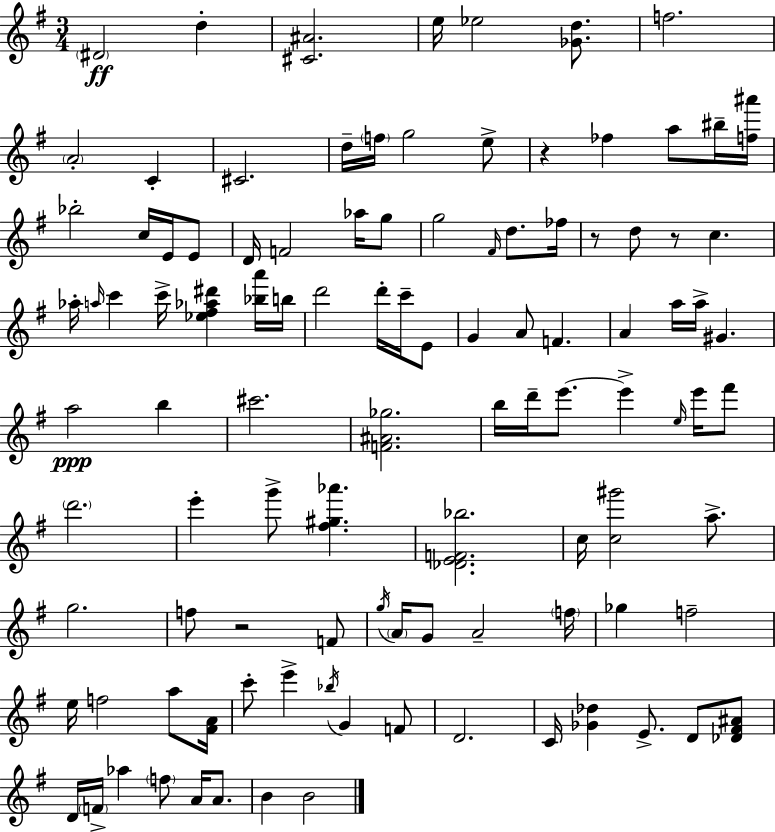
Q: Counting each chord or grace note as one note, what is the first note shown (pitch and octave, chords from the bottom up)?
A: D#4